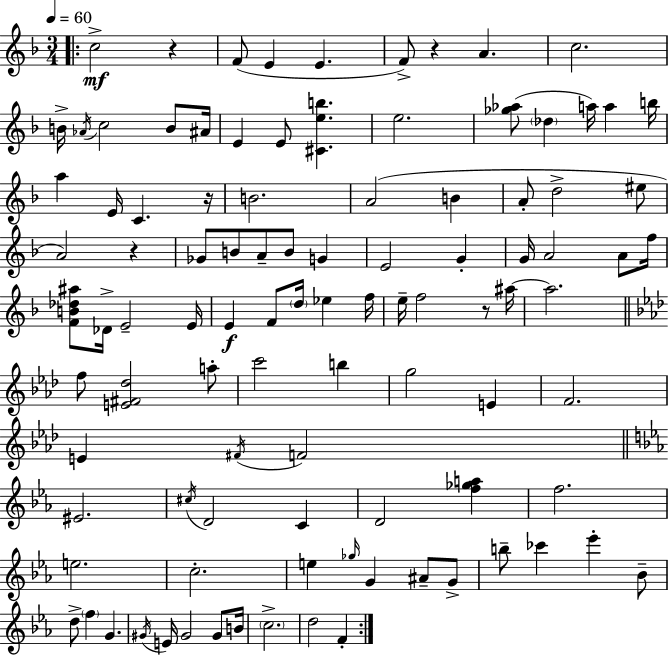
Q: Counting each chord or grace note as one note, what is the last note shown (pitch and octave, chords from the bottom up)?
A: F4